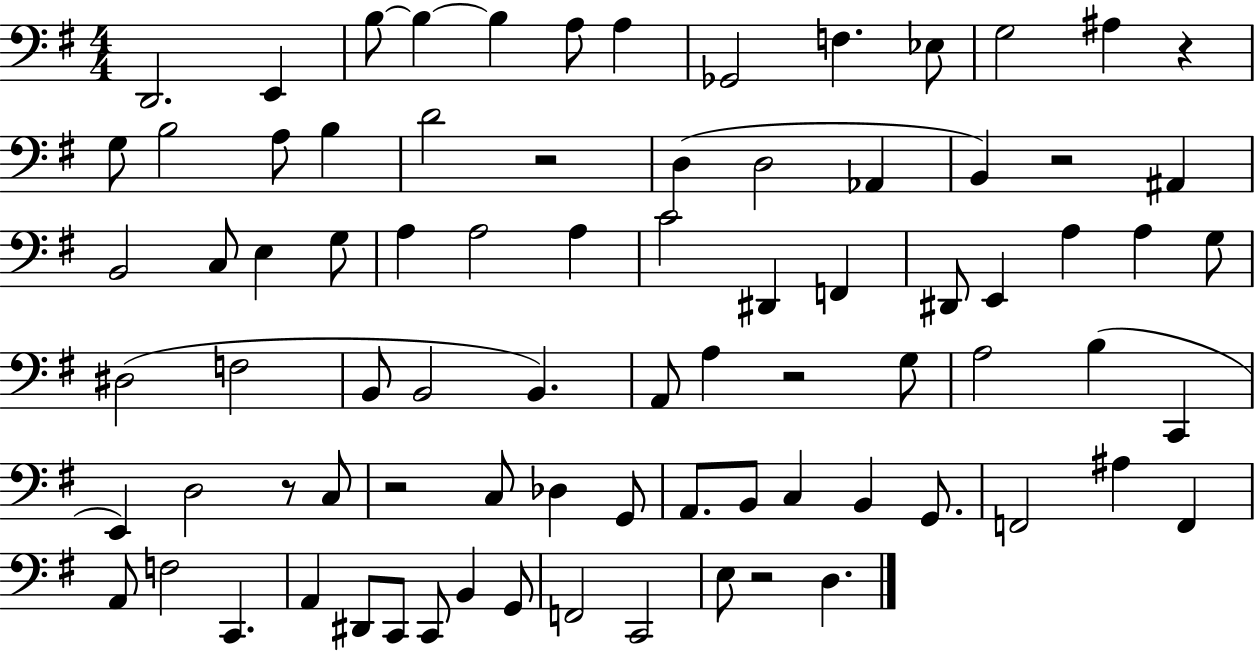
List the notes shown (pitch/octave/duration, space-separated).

D2/h. E2/q B3/e B3/q B3/q A3/e A3/q Gb2/h F3/q. Eb3/e G3/h A#3/q R/q G3/e B3/h A3/e B3/q D4/h R/h D3/q D3/h Ab2/q B2/q R/h A#2/q B2/h C3/e E3/q G3/e A3/q A3/h A3/q C4/h D#2/q F2/q D#2/e E2/q A3/q A3/q G3/e D#3/h F3/h B2/e B2/h B2/q. A2/e A3/q R/h G3/e A3/h B3/q C2/q E2/q D3/h R/e C3/e R/h C3/e Db3/q G2/e A2/e. B2/e C3/q B2/q G2/e. F2/h A#3/q F2/q A2/e F3/h C2/q. A2/q D#2/e C2/e C2/e B2/q G2/e F2/h C2/h E3/e R/h D3/q.